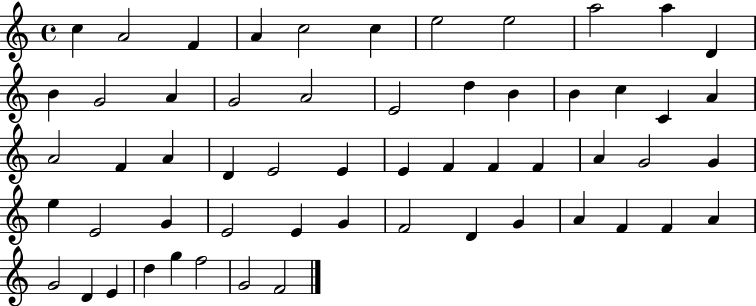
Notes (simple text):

C5/q A4/h F4/q A4/q C5/h C5/q E5/h E5/h A5/h A5/q D4/q B4/q G4/h A4/q G4/h A4/h E4/h D5/q B4/q B4/q C5/q C4/q A4/q A4/h F4/q A4/q D4/q E4/h E4/q E4/q F4/q F4/q F4/q A4/q G4/h G4/q E5/q E4/h G4/q E4/h E4/q G4/q F4/h D4/q G4/q A4/q F4/q F4/q A4/q G4/h D4/q E4/q D5/q G5/q F5/h G4/h F4/h